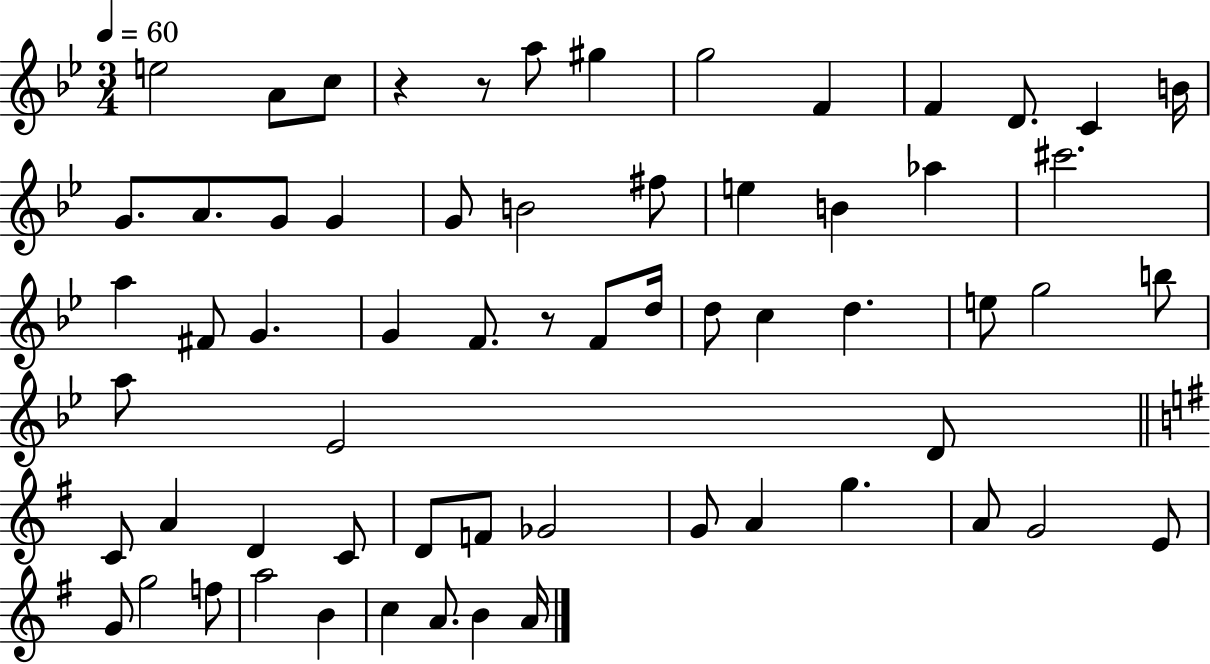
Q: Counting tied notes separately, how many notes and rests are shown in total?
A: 63